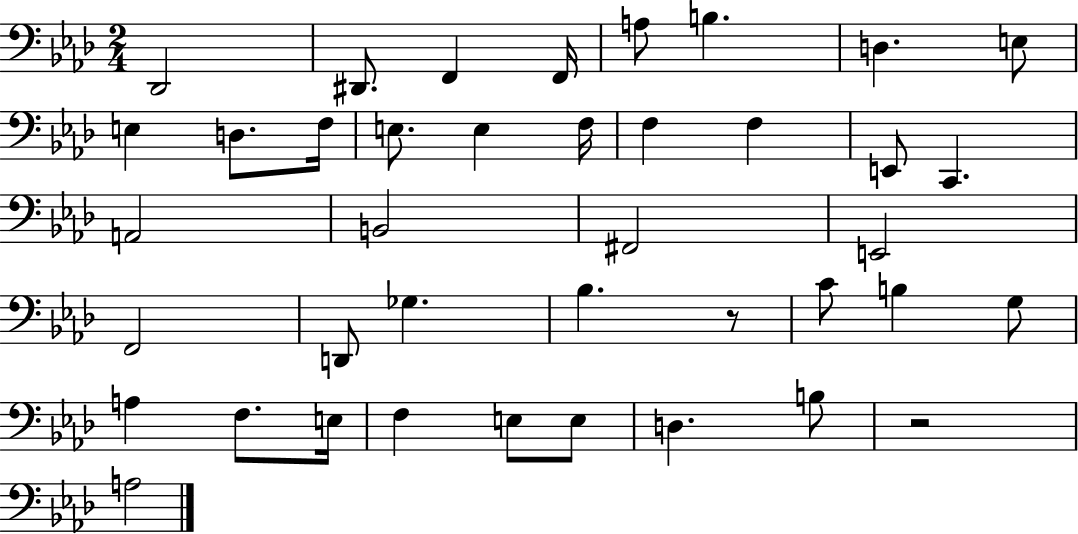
Db2/h D#2/e. F2/q F2/s A3/e B3/q. D3/q. E3/e E3/q D3/e. F3/s E3/e. E3/q F3/s F3/q F3/q E2/e C2/q. A2/h B2/h F#2/h E2/h F2/h D2/e Gb3/q. Bb3/q. R/e C4/e B3/q G3/e A3/q F3/e. E3/s F3/q E3/e E3/e D3/q. B3/e R/h A3/h